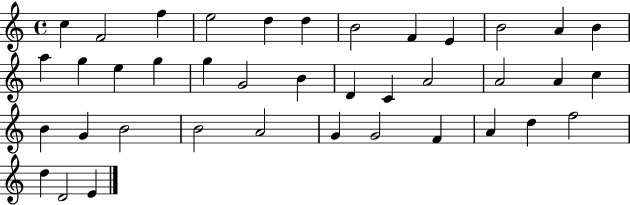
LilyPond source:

{
  \clef treble
  \time 4/4
  \defaultTimeSignature
  \key c \major
  c''4 f'2 f''4 | e''2 d''4 d''4 | b'2 f'4 e'4 | b'2 a'4 b'4 | \break a''4 g''4 e''4 g''4 | g''4 g'2 b'4 | d'4 c'4 a'2 | a'2 a'4 c''4 | \break b'4 g'4 b'2 | b'2 a'2 | g'4 g'2 f'4 | a'4 d''4 f''2 | \break d''4 d'2 e'4 | \bar "|."
}